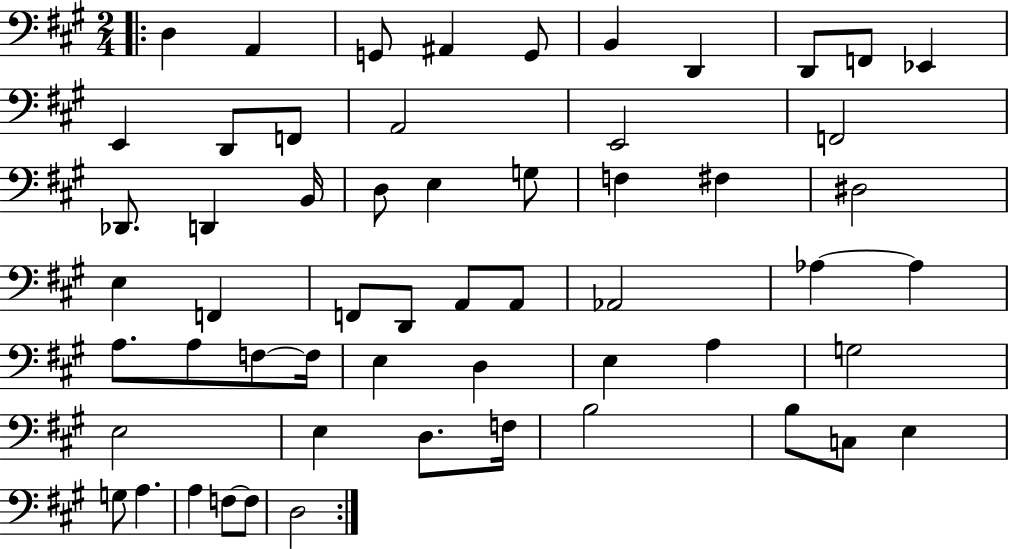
{
  \clef bass
  \numericTimeSignature
  \time 2/4
  \key a \major
  \repeat volta 2 { \bar ".|:" d4 a,4 | g,8 ais,4 g,8 | b,4 d,4 | d,8 f,8 ees,4 | \break e,4 d,8 f,8 | a,2 | e,2 | f,2 | \break des,8. d,4 b,16 | d8 e4 g8 | f4 fis4 | dis2 | \break e4 f,4 | f,8 d,8 a,8 a,8 | aes,2 | aes4~ aes4 | \break a8. a8 f8~ f16 | e4 d4 | e4 a4 | g2 | \break e2 | e4 d8. f16 | b2 | b8 c8 e4 | \break g8 a4. | a4 f8~ f8 | d2 | }
}